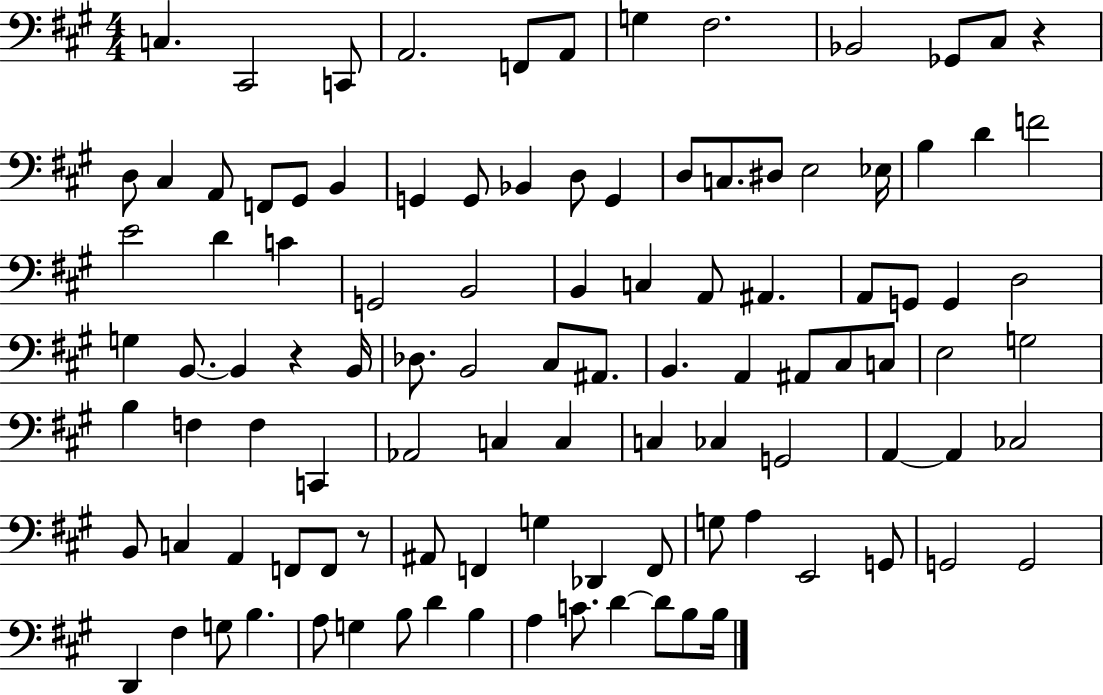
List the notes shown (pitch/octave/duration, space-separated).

C3/q. C#2/h C2/e A2/h. F2/e A2/e G3/q F#3/h. Bb2/h Gb2/e C#3/e R/q D3/e C#3/q A2/e F2/e G#2/e B2/q G2/q G2/e Bb2/q D3/e G2/q D3/e C3/e. D#3/e E3/h Eb3/s B3/q D4/q F4/h E4/h D4/q C4/q G2/h B2/h B2/q C3/q A2/e A#2/q. A2/e G2/e G2/q D3/h G3/q B2/e. B2/q R/q B2/s Db3/e. B2/h C#3/e A#2/e. B2/q. A2/q A#2/e C#3/e C3/e E3/h G3/h B3/q F3/q F3/q C2/q Ab2/h C3/q C3/q C3/q Cb3/q G2/h A2/q A2/q Cb3/h B2/e C3/q A2/q F2/e F2/e R/e A#2/e F2/q G3/q Db2/q F2/e G3/e A3/q E2/h G2/e G2/h G2/h D2/q F#3/q G3/e B3/q. A3/e G3/q B3/e D4/q B3/q A3/q C4/e. D4/q D4/e B3/e B3/s